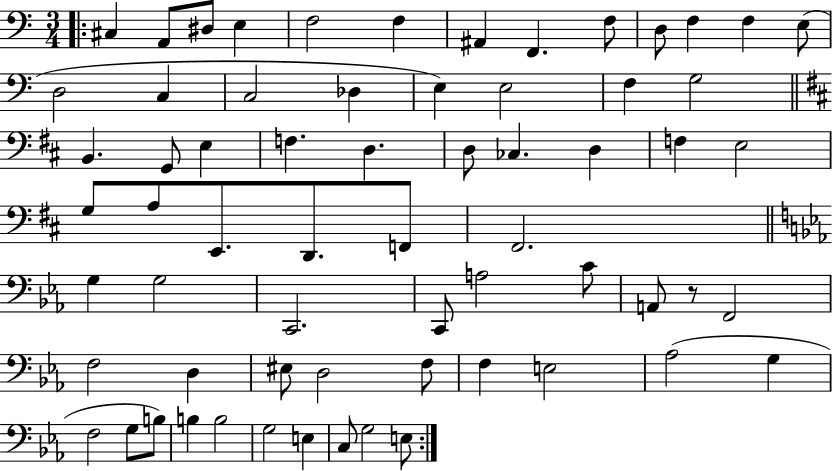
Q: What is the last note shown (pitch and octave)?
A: E3